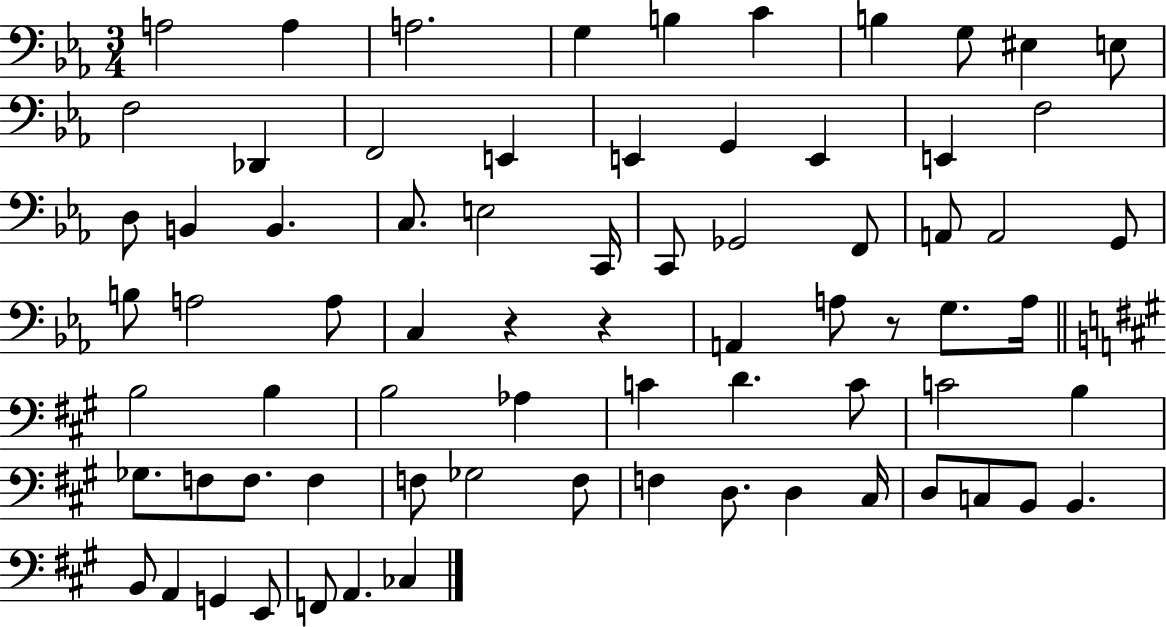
{
  \clef bass
  \numericTimeSignature
  \time 3/4
  \key ees \major
  a2 a4 | a2. | g4 b4 c'4 | b4 g8 eis4 e8 | \break f2 des,4 | f,2 e,4 | e,4 g,4 e,4 | e,4 f2 | \break d8 b,4 b,4. | c8. e2 c,16 | c,8 ges,2 f,8 | a,8 a,2 g,8 | \break b8 a2 a8 | c4 r4 r4 | a,4 a8 r8 g8. a16 | \bar "||" \break \key a \major b2 b4 | b2 aes4 | c'4 d'4. c'8 | c'2 b4 | \break ges8. f8 f8. f4 | f8 ges2 f8 | f4 d8. d4 cis16 | d8 c8 b,8 b,4. | \break b,8 a,4 g,4 e,8 | f,8 a,4. ces4 | \bar "|."
}